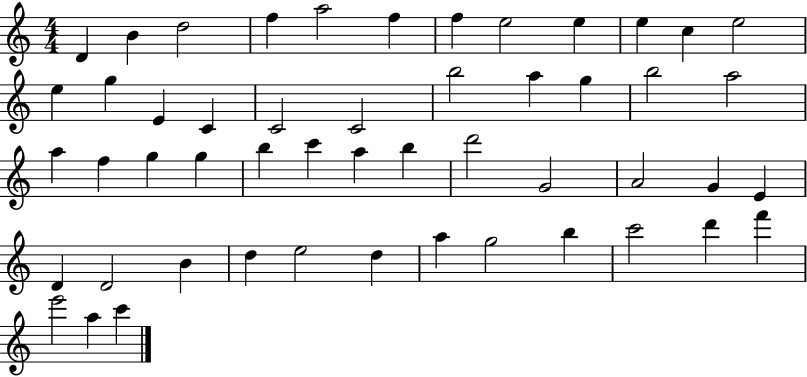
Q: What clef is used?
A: treble